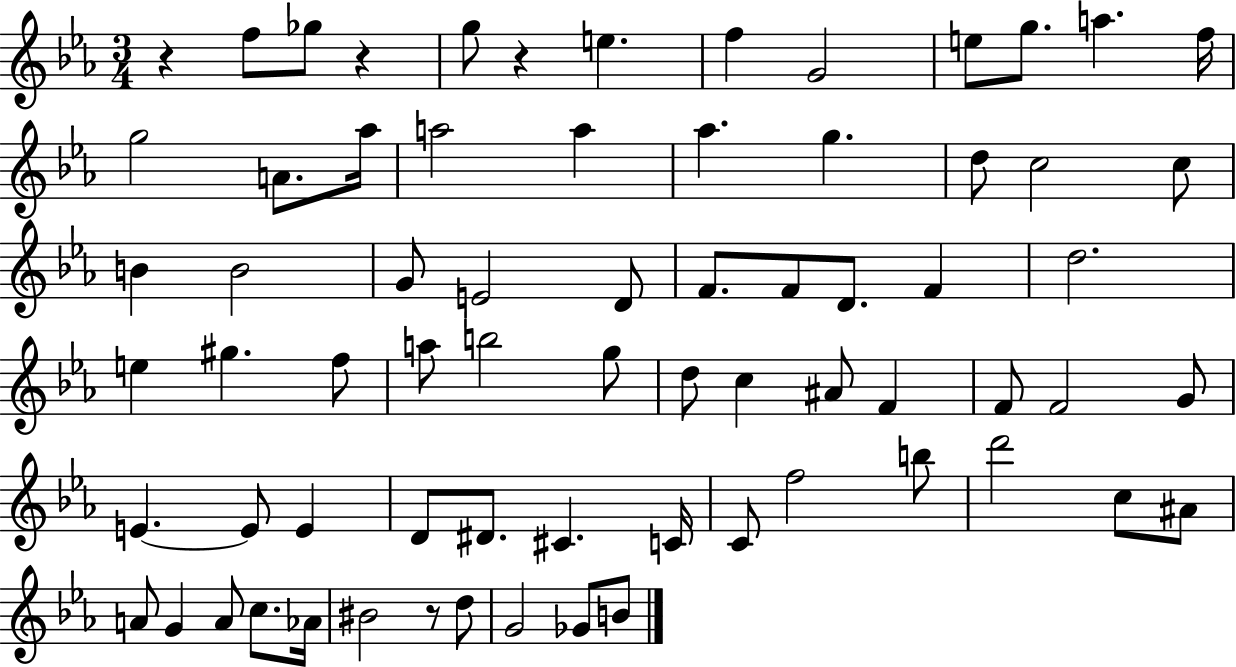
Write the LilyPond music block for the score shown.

{
  \clef treble
  \numericTimeSignature
  \time 3/4
  \key ees \major
  r4 f''8 ges''8 r4 | g''8 r4 e''4. | f''4 g'2 | e''8 g''8. a''4. f''16 | \break g''2 a'8. aes''16 | a''2 a''4 | aes''4. g''4. | d''8 c''2 c''8 | \break b'4 b'2 | g'8 e'2 d'8 | f'8. f'8 d'8. f'4 | d''2. | \break e''4 gis''4. f''8 | a''8 b''2 g''8 | d''8 c''4 ais'8 f'4 | f'8 f'2 g'8 | \break e'4.~ e'8 e'4 | d'8 dis'8. cis'4. c'16 | c'8 f''2 b''8 | d'''2 c''8 ais'8 | \break a'8 g'4 a'8 c''8. aes'16 | bis'2 r8 d''8 | g'2 ges'8 b'8 | \bar "|."
}